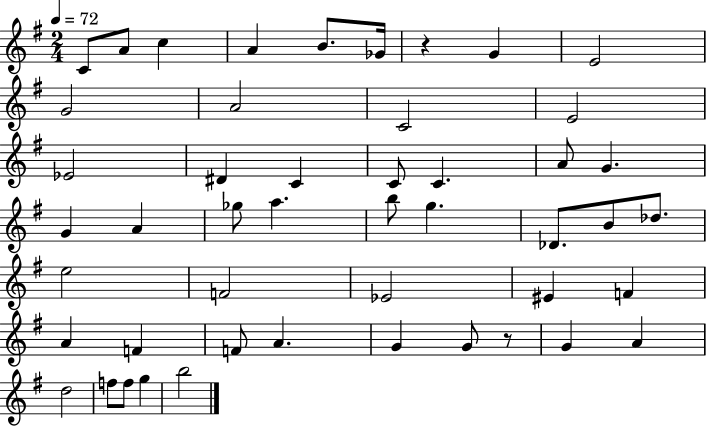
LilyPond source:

{
  \clef treble
  \numericTimeSignature
  \time 2/4
  \key g \major
  \tempo 4 = 72
  c'8 a'8 c''4 | a'4 b'8. ges'16 | r4 g'4 | e'2 | \break g'2 | a'2 | c'2 | e'2 | \break ees'2 | dis'4 c'4 | c'8 c'4. | a'8 g'4. | \break g'4 a'4 | ges''8 a''4. | b''8 g''4. | des'8. b'8 des''8. | \break e''2 | f'2 | ees'2 | eis'4 f'4 | \break a'4 f'4 | f'8 a'4. | g'4 g'8 r8 | g'4 a'4 | \break d''2 | f''8 f''8 g''4 | b''2 | \bar "|."
}